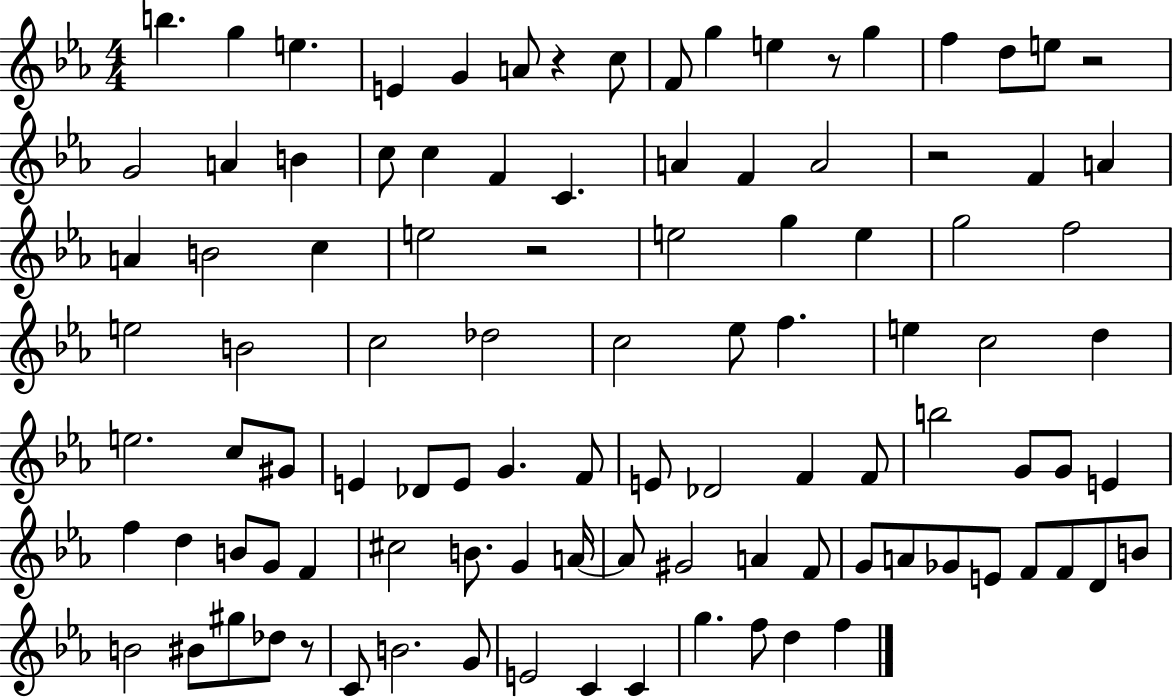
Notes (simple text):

B5/q. G5/q E5/q. E4/q G4/q A4/e R/q C5/e F4/e G5/q E5/q R/e G5/q F5/q D5/e E5/e R/h G4/h A4/q B4/q C5/e C5/q F4/q C4/q. A4/q F4/q A4/h R/h F4/q A4/q A4/q B4/h C5/q E5/h R/h E5/h G5/q E5/q G5/h F5/h E5/h B4/h C5/h Db5/h C5/h Eb5/e F5/q. E5/q C5/h D5/q E5/h. C5/e G#4/e E4/q Db4/e E4/e G4/q. F4/e E4/e Db4/h F4/q F4/e B5/h G4/e G4/e E4/q F5/q D5/q B4/e G4/e F4/q C#5/h B4/e. G4/q A4/s A4/e G#4/h A4/q F4/e G4/e A4/e Gb4/e E4/e F4/e F4/e D4/e B4/e B4/h B#4/e G#5/e Db5/e R/e C4/e B4/h. G4/e E4/h C4/q C4/q G5/q. F5/e D5/q F5/q